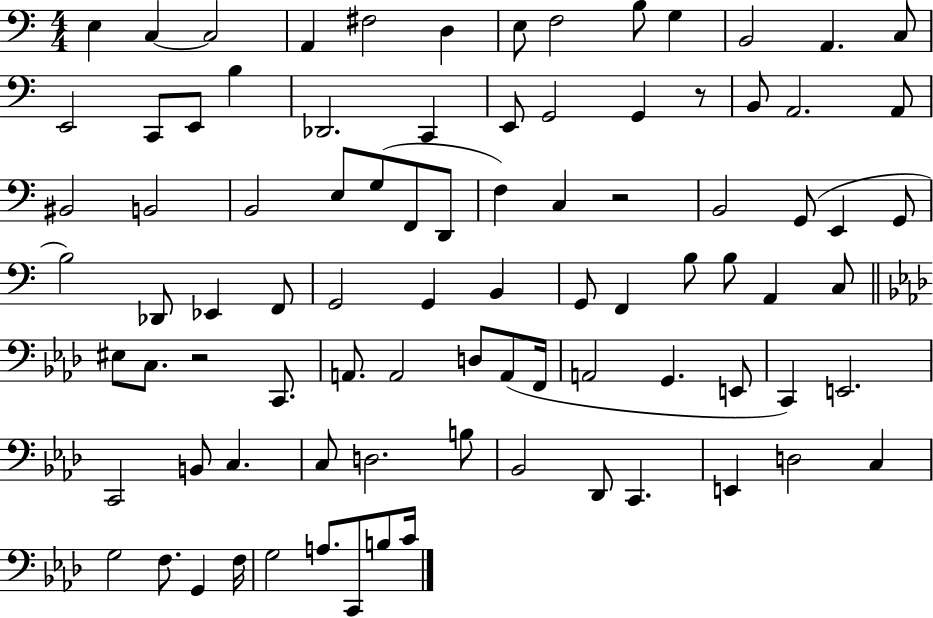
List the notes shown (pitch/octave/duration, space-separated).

E3/q C3/q C3/h A2/q F#3/h D3/q E3/e F3/h B3/e G3/q B2/h A2/q. C3/e E2/h C2/e E2/e B3/q Db2/h. C2/q E2/e G2/h G2/q R/e B2/e A2/h. A2/e B#2/h B2/h B2/h E3/e G3/e F2/e D2/e F3/q C3/q R/h B2/h G2/e E2/q G2/e B3/h Db2/e Eb2/q F2/e G2/h G2/q B2/q G2/e F2/q B3/e B3/e A2/q C3/e E#3/e C3/e. R/h C2/e. A2/e. A2/h D3/e A2/e F2/s A2/h G2/q. E2/e C2/q E2/h. C2/h B2/e C3/q. C3/e D3/h. B3/e Bb2/h Db2/e C2/q. E2/q D3/h C3/q G3/h F3/e. G2/q F3/s G3/h A3/e. C2/e B3/e C4/s